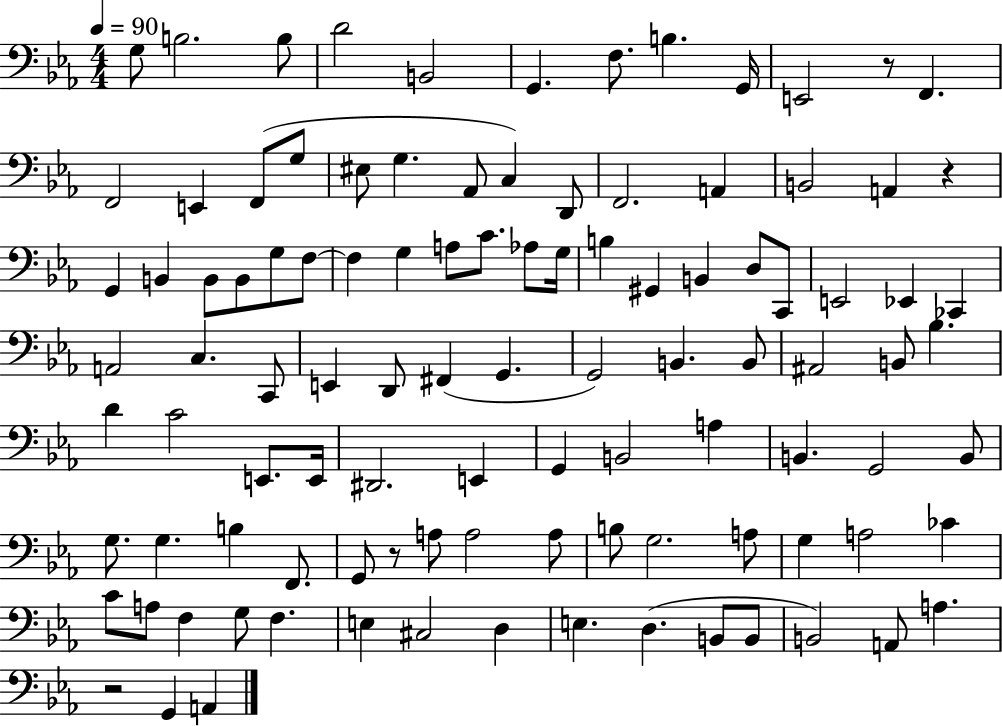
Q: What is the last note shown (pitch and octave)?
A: A2